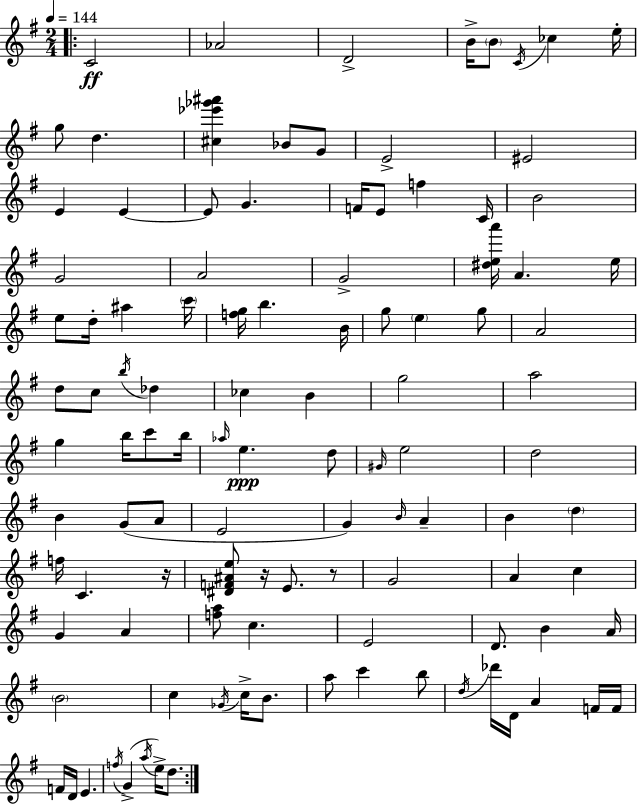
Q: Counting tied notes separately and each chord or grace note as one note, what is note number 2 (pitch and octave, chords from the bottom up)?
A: Ab4